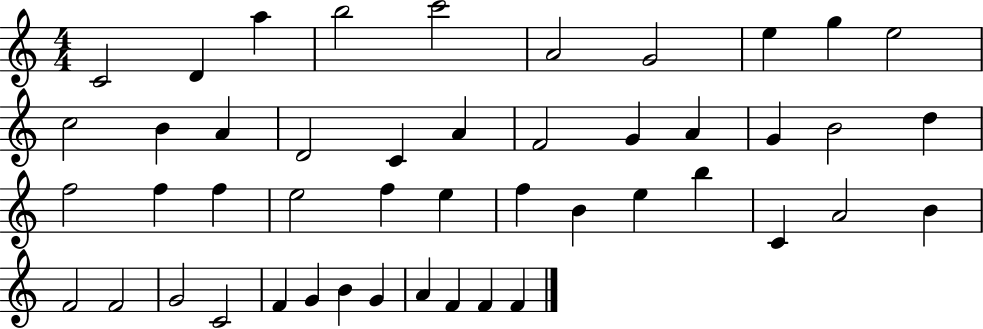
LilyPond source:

{
  \clef treble
  \numericTimeSignature
  \time 4/4
  \key c \major
  c'2 d'4 a''4 | b''2 c'''2 | a'2 g'2 | e''4 g''4 e''2 | \break c''2 b'4 a'4 | d'2 c'4 a'4 | f'2 g'4 a'4 | g'4 b'2 d''4 | \break f''2 f''4 f''4 | e''2 f''4 e''4 | f''4 b'4 e''4 b''4 | c'4 a'2 b'4 | \break f'2 f'2 | g'2 c'2 | f'4 g'4 b'4 g'4 | a'4 f'4 f'4 f'4 | \break \bar "|."
}